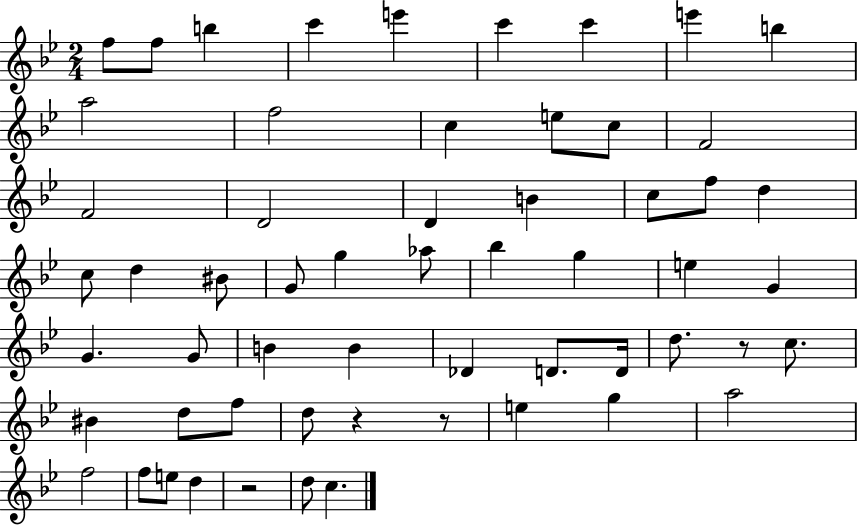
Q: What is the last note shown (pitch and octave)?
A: C5